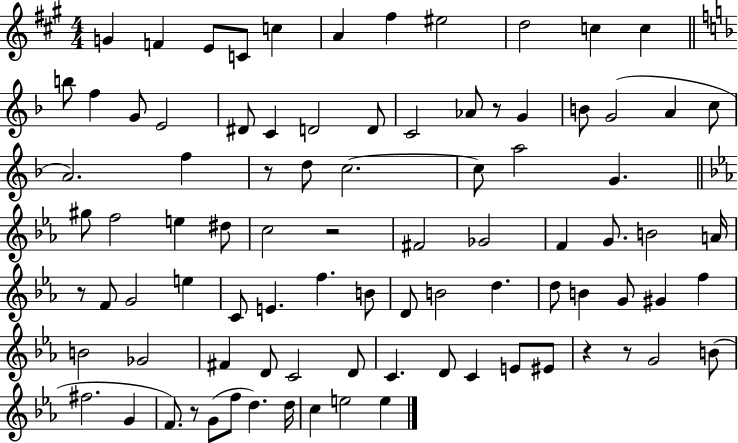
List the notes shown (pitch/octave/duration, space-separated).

G4/q F4/q E4/e C4/e C5/q A4/q F#5/q E#5/h D5/h C5/q C5/q B5/e F5/q G4/e E4/h D#4/e C4/q D4/h D4/e C4/h Ab4/e R/e G4/q B4/e G4/h A4/q C5/e A4/h. F5/q R/e D5/e C5/h. C5/e A5/h G4/q. G#5/e F5/h E5/q D#5/e C5/h R/h F#4/h Gb4/h F4/q G4/e. B4/h A4/s R/e F4/e G4/h E5/q C4/e E4/q. F5/q. B4/e D4/e B4/h D5/q. D5/e B4/q G4/e G#4/q F5/q B4/h Gb4/h F#4/q D4/e C4/h D4/e C4/q. D4/e C4/q E4/e E#4/e R/q R/e G4/h B4/e F#5/h. G4/q F4/e. R/e G4/e F5/e D5/q. D5/s C5/q E5/h E5/q